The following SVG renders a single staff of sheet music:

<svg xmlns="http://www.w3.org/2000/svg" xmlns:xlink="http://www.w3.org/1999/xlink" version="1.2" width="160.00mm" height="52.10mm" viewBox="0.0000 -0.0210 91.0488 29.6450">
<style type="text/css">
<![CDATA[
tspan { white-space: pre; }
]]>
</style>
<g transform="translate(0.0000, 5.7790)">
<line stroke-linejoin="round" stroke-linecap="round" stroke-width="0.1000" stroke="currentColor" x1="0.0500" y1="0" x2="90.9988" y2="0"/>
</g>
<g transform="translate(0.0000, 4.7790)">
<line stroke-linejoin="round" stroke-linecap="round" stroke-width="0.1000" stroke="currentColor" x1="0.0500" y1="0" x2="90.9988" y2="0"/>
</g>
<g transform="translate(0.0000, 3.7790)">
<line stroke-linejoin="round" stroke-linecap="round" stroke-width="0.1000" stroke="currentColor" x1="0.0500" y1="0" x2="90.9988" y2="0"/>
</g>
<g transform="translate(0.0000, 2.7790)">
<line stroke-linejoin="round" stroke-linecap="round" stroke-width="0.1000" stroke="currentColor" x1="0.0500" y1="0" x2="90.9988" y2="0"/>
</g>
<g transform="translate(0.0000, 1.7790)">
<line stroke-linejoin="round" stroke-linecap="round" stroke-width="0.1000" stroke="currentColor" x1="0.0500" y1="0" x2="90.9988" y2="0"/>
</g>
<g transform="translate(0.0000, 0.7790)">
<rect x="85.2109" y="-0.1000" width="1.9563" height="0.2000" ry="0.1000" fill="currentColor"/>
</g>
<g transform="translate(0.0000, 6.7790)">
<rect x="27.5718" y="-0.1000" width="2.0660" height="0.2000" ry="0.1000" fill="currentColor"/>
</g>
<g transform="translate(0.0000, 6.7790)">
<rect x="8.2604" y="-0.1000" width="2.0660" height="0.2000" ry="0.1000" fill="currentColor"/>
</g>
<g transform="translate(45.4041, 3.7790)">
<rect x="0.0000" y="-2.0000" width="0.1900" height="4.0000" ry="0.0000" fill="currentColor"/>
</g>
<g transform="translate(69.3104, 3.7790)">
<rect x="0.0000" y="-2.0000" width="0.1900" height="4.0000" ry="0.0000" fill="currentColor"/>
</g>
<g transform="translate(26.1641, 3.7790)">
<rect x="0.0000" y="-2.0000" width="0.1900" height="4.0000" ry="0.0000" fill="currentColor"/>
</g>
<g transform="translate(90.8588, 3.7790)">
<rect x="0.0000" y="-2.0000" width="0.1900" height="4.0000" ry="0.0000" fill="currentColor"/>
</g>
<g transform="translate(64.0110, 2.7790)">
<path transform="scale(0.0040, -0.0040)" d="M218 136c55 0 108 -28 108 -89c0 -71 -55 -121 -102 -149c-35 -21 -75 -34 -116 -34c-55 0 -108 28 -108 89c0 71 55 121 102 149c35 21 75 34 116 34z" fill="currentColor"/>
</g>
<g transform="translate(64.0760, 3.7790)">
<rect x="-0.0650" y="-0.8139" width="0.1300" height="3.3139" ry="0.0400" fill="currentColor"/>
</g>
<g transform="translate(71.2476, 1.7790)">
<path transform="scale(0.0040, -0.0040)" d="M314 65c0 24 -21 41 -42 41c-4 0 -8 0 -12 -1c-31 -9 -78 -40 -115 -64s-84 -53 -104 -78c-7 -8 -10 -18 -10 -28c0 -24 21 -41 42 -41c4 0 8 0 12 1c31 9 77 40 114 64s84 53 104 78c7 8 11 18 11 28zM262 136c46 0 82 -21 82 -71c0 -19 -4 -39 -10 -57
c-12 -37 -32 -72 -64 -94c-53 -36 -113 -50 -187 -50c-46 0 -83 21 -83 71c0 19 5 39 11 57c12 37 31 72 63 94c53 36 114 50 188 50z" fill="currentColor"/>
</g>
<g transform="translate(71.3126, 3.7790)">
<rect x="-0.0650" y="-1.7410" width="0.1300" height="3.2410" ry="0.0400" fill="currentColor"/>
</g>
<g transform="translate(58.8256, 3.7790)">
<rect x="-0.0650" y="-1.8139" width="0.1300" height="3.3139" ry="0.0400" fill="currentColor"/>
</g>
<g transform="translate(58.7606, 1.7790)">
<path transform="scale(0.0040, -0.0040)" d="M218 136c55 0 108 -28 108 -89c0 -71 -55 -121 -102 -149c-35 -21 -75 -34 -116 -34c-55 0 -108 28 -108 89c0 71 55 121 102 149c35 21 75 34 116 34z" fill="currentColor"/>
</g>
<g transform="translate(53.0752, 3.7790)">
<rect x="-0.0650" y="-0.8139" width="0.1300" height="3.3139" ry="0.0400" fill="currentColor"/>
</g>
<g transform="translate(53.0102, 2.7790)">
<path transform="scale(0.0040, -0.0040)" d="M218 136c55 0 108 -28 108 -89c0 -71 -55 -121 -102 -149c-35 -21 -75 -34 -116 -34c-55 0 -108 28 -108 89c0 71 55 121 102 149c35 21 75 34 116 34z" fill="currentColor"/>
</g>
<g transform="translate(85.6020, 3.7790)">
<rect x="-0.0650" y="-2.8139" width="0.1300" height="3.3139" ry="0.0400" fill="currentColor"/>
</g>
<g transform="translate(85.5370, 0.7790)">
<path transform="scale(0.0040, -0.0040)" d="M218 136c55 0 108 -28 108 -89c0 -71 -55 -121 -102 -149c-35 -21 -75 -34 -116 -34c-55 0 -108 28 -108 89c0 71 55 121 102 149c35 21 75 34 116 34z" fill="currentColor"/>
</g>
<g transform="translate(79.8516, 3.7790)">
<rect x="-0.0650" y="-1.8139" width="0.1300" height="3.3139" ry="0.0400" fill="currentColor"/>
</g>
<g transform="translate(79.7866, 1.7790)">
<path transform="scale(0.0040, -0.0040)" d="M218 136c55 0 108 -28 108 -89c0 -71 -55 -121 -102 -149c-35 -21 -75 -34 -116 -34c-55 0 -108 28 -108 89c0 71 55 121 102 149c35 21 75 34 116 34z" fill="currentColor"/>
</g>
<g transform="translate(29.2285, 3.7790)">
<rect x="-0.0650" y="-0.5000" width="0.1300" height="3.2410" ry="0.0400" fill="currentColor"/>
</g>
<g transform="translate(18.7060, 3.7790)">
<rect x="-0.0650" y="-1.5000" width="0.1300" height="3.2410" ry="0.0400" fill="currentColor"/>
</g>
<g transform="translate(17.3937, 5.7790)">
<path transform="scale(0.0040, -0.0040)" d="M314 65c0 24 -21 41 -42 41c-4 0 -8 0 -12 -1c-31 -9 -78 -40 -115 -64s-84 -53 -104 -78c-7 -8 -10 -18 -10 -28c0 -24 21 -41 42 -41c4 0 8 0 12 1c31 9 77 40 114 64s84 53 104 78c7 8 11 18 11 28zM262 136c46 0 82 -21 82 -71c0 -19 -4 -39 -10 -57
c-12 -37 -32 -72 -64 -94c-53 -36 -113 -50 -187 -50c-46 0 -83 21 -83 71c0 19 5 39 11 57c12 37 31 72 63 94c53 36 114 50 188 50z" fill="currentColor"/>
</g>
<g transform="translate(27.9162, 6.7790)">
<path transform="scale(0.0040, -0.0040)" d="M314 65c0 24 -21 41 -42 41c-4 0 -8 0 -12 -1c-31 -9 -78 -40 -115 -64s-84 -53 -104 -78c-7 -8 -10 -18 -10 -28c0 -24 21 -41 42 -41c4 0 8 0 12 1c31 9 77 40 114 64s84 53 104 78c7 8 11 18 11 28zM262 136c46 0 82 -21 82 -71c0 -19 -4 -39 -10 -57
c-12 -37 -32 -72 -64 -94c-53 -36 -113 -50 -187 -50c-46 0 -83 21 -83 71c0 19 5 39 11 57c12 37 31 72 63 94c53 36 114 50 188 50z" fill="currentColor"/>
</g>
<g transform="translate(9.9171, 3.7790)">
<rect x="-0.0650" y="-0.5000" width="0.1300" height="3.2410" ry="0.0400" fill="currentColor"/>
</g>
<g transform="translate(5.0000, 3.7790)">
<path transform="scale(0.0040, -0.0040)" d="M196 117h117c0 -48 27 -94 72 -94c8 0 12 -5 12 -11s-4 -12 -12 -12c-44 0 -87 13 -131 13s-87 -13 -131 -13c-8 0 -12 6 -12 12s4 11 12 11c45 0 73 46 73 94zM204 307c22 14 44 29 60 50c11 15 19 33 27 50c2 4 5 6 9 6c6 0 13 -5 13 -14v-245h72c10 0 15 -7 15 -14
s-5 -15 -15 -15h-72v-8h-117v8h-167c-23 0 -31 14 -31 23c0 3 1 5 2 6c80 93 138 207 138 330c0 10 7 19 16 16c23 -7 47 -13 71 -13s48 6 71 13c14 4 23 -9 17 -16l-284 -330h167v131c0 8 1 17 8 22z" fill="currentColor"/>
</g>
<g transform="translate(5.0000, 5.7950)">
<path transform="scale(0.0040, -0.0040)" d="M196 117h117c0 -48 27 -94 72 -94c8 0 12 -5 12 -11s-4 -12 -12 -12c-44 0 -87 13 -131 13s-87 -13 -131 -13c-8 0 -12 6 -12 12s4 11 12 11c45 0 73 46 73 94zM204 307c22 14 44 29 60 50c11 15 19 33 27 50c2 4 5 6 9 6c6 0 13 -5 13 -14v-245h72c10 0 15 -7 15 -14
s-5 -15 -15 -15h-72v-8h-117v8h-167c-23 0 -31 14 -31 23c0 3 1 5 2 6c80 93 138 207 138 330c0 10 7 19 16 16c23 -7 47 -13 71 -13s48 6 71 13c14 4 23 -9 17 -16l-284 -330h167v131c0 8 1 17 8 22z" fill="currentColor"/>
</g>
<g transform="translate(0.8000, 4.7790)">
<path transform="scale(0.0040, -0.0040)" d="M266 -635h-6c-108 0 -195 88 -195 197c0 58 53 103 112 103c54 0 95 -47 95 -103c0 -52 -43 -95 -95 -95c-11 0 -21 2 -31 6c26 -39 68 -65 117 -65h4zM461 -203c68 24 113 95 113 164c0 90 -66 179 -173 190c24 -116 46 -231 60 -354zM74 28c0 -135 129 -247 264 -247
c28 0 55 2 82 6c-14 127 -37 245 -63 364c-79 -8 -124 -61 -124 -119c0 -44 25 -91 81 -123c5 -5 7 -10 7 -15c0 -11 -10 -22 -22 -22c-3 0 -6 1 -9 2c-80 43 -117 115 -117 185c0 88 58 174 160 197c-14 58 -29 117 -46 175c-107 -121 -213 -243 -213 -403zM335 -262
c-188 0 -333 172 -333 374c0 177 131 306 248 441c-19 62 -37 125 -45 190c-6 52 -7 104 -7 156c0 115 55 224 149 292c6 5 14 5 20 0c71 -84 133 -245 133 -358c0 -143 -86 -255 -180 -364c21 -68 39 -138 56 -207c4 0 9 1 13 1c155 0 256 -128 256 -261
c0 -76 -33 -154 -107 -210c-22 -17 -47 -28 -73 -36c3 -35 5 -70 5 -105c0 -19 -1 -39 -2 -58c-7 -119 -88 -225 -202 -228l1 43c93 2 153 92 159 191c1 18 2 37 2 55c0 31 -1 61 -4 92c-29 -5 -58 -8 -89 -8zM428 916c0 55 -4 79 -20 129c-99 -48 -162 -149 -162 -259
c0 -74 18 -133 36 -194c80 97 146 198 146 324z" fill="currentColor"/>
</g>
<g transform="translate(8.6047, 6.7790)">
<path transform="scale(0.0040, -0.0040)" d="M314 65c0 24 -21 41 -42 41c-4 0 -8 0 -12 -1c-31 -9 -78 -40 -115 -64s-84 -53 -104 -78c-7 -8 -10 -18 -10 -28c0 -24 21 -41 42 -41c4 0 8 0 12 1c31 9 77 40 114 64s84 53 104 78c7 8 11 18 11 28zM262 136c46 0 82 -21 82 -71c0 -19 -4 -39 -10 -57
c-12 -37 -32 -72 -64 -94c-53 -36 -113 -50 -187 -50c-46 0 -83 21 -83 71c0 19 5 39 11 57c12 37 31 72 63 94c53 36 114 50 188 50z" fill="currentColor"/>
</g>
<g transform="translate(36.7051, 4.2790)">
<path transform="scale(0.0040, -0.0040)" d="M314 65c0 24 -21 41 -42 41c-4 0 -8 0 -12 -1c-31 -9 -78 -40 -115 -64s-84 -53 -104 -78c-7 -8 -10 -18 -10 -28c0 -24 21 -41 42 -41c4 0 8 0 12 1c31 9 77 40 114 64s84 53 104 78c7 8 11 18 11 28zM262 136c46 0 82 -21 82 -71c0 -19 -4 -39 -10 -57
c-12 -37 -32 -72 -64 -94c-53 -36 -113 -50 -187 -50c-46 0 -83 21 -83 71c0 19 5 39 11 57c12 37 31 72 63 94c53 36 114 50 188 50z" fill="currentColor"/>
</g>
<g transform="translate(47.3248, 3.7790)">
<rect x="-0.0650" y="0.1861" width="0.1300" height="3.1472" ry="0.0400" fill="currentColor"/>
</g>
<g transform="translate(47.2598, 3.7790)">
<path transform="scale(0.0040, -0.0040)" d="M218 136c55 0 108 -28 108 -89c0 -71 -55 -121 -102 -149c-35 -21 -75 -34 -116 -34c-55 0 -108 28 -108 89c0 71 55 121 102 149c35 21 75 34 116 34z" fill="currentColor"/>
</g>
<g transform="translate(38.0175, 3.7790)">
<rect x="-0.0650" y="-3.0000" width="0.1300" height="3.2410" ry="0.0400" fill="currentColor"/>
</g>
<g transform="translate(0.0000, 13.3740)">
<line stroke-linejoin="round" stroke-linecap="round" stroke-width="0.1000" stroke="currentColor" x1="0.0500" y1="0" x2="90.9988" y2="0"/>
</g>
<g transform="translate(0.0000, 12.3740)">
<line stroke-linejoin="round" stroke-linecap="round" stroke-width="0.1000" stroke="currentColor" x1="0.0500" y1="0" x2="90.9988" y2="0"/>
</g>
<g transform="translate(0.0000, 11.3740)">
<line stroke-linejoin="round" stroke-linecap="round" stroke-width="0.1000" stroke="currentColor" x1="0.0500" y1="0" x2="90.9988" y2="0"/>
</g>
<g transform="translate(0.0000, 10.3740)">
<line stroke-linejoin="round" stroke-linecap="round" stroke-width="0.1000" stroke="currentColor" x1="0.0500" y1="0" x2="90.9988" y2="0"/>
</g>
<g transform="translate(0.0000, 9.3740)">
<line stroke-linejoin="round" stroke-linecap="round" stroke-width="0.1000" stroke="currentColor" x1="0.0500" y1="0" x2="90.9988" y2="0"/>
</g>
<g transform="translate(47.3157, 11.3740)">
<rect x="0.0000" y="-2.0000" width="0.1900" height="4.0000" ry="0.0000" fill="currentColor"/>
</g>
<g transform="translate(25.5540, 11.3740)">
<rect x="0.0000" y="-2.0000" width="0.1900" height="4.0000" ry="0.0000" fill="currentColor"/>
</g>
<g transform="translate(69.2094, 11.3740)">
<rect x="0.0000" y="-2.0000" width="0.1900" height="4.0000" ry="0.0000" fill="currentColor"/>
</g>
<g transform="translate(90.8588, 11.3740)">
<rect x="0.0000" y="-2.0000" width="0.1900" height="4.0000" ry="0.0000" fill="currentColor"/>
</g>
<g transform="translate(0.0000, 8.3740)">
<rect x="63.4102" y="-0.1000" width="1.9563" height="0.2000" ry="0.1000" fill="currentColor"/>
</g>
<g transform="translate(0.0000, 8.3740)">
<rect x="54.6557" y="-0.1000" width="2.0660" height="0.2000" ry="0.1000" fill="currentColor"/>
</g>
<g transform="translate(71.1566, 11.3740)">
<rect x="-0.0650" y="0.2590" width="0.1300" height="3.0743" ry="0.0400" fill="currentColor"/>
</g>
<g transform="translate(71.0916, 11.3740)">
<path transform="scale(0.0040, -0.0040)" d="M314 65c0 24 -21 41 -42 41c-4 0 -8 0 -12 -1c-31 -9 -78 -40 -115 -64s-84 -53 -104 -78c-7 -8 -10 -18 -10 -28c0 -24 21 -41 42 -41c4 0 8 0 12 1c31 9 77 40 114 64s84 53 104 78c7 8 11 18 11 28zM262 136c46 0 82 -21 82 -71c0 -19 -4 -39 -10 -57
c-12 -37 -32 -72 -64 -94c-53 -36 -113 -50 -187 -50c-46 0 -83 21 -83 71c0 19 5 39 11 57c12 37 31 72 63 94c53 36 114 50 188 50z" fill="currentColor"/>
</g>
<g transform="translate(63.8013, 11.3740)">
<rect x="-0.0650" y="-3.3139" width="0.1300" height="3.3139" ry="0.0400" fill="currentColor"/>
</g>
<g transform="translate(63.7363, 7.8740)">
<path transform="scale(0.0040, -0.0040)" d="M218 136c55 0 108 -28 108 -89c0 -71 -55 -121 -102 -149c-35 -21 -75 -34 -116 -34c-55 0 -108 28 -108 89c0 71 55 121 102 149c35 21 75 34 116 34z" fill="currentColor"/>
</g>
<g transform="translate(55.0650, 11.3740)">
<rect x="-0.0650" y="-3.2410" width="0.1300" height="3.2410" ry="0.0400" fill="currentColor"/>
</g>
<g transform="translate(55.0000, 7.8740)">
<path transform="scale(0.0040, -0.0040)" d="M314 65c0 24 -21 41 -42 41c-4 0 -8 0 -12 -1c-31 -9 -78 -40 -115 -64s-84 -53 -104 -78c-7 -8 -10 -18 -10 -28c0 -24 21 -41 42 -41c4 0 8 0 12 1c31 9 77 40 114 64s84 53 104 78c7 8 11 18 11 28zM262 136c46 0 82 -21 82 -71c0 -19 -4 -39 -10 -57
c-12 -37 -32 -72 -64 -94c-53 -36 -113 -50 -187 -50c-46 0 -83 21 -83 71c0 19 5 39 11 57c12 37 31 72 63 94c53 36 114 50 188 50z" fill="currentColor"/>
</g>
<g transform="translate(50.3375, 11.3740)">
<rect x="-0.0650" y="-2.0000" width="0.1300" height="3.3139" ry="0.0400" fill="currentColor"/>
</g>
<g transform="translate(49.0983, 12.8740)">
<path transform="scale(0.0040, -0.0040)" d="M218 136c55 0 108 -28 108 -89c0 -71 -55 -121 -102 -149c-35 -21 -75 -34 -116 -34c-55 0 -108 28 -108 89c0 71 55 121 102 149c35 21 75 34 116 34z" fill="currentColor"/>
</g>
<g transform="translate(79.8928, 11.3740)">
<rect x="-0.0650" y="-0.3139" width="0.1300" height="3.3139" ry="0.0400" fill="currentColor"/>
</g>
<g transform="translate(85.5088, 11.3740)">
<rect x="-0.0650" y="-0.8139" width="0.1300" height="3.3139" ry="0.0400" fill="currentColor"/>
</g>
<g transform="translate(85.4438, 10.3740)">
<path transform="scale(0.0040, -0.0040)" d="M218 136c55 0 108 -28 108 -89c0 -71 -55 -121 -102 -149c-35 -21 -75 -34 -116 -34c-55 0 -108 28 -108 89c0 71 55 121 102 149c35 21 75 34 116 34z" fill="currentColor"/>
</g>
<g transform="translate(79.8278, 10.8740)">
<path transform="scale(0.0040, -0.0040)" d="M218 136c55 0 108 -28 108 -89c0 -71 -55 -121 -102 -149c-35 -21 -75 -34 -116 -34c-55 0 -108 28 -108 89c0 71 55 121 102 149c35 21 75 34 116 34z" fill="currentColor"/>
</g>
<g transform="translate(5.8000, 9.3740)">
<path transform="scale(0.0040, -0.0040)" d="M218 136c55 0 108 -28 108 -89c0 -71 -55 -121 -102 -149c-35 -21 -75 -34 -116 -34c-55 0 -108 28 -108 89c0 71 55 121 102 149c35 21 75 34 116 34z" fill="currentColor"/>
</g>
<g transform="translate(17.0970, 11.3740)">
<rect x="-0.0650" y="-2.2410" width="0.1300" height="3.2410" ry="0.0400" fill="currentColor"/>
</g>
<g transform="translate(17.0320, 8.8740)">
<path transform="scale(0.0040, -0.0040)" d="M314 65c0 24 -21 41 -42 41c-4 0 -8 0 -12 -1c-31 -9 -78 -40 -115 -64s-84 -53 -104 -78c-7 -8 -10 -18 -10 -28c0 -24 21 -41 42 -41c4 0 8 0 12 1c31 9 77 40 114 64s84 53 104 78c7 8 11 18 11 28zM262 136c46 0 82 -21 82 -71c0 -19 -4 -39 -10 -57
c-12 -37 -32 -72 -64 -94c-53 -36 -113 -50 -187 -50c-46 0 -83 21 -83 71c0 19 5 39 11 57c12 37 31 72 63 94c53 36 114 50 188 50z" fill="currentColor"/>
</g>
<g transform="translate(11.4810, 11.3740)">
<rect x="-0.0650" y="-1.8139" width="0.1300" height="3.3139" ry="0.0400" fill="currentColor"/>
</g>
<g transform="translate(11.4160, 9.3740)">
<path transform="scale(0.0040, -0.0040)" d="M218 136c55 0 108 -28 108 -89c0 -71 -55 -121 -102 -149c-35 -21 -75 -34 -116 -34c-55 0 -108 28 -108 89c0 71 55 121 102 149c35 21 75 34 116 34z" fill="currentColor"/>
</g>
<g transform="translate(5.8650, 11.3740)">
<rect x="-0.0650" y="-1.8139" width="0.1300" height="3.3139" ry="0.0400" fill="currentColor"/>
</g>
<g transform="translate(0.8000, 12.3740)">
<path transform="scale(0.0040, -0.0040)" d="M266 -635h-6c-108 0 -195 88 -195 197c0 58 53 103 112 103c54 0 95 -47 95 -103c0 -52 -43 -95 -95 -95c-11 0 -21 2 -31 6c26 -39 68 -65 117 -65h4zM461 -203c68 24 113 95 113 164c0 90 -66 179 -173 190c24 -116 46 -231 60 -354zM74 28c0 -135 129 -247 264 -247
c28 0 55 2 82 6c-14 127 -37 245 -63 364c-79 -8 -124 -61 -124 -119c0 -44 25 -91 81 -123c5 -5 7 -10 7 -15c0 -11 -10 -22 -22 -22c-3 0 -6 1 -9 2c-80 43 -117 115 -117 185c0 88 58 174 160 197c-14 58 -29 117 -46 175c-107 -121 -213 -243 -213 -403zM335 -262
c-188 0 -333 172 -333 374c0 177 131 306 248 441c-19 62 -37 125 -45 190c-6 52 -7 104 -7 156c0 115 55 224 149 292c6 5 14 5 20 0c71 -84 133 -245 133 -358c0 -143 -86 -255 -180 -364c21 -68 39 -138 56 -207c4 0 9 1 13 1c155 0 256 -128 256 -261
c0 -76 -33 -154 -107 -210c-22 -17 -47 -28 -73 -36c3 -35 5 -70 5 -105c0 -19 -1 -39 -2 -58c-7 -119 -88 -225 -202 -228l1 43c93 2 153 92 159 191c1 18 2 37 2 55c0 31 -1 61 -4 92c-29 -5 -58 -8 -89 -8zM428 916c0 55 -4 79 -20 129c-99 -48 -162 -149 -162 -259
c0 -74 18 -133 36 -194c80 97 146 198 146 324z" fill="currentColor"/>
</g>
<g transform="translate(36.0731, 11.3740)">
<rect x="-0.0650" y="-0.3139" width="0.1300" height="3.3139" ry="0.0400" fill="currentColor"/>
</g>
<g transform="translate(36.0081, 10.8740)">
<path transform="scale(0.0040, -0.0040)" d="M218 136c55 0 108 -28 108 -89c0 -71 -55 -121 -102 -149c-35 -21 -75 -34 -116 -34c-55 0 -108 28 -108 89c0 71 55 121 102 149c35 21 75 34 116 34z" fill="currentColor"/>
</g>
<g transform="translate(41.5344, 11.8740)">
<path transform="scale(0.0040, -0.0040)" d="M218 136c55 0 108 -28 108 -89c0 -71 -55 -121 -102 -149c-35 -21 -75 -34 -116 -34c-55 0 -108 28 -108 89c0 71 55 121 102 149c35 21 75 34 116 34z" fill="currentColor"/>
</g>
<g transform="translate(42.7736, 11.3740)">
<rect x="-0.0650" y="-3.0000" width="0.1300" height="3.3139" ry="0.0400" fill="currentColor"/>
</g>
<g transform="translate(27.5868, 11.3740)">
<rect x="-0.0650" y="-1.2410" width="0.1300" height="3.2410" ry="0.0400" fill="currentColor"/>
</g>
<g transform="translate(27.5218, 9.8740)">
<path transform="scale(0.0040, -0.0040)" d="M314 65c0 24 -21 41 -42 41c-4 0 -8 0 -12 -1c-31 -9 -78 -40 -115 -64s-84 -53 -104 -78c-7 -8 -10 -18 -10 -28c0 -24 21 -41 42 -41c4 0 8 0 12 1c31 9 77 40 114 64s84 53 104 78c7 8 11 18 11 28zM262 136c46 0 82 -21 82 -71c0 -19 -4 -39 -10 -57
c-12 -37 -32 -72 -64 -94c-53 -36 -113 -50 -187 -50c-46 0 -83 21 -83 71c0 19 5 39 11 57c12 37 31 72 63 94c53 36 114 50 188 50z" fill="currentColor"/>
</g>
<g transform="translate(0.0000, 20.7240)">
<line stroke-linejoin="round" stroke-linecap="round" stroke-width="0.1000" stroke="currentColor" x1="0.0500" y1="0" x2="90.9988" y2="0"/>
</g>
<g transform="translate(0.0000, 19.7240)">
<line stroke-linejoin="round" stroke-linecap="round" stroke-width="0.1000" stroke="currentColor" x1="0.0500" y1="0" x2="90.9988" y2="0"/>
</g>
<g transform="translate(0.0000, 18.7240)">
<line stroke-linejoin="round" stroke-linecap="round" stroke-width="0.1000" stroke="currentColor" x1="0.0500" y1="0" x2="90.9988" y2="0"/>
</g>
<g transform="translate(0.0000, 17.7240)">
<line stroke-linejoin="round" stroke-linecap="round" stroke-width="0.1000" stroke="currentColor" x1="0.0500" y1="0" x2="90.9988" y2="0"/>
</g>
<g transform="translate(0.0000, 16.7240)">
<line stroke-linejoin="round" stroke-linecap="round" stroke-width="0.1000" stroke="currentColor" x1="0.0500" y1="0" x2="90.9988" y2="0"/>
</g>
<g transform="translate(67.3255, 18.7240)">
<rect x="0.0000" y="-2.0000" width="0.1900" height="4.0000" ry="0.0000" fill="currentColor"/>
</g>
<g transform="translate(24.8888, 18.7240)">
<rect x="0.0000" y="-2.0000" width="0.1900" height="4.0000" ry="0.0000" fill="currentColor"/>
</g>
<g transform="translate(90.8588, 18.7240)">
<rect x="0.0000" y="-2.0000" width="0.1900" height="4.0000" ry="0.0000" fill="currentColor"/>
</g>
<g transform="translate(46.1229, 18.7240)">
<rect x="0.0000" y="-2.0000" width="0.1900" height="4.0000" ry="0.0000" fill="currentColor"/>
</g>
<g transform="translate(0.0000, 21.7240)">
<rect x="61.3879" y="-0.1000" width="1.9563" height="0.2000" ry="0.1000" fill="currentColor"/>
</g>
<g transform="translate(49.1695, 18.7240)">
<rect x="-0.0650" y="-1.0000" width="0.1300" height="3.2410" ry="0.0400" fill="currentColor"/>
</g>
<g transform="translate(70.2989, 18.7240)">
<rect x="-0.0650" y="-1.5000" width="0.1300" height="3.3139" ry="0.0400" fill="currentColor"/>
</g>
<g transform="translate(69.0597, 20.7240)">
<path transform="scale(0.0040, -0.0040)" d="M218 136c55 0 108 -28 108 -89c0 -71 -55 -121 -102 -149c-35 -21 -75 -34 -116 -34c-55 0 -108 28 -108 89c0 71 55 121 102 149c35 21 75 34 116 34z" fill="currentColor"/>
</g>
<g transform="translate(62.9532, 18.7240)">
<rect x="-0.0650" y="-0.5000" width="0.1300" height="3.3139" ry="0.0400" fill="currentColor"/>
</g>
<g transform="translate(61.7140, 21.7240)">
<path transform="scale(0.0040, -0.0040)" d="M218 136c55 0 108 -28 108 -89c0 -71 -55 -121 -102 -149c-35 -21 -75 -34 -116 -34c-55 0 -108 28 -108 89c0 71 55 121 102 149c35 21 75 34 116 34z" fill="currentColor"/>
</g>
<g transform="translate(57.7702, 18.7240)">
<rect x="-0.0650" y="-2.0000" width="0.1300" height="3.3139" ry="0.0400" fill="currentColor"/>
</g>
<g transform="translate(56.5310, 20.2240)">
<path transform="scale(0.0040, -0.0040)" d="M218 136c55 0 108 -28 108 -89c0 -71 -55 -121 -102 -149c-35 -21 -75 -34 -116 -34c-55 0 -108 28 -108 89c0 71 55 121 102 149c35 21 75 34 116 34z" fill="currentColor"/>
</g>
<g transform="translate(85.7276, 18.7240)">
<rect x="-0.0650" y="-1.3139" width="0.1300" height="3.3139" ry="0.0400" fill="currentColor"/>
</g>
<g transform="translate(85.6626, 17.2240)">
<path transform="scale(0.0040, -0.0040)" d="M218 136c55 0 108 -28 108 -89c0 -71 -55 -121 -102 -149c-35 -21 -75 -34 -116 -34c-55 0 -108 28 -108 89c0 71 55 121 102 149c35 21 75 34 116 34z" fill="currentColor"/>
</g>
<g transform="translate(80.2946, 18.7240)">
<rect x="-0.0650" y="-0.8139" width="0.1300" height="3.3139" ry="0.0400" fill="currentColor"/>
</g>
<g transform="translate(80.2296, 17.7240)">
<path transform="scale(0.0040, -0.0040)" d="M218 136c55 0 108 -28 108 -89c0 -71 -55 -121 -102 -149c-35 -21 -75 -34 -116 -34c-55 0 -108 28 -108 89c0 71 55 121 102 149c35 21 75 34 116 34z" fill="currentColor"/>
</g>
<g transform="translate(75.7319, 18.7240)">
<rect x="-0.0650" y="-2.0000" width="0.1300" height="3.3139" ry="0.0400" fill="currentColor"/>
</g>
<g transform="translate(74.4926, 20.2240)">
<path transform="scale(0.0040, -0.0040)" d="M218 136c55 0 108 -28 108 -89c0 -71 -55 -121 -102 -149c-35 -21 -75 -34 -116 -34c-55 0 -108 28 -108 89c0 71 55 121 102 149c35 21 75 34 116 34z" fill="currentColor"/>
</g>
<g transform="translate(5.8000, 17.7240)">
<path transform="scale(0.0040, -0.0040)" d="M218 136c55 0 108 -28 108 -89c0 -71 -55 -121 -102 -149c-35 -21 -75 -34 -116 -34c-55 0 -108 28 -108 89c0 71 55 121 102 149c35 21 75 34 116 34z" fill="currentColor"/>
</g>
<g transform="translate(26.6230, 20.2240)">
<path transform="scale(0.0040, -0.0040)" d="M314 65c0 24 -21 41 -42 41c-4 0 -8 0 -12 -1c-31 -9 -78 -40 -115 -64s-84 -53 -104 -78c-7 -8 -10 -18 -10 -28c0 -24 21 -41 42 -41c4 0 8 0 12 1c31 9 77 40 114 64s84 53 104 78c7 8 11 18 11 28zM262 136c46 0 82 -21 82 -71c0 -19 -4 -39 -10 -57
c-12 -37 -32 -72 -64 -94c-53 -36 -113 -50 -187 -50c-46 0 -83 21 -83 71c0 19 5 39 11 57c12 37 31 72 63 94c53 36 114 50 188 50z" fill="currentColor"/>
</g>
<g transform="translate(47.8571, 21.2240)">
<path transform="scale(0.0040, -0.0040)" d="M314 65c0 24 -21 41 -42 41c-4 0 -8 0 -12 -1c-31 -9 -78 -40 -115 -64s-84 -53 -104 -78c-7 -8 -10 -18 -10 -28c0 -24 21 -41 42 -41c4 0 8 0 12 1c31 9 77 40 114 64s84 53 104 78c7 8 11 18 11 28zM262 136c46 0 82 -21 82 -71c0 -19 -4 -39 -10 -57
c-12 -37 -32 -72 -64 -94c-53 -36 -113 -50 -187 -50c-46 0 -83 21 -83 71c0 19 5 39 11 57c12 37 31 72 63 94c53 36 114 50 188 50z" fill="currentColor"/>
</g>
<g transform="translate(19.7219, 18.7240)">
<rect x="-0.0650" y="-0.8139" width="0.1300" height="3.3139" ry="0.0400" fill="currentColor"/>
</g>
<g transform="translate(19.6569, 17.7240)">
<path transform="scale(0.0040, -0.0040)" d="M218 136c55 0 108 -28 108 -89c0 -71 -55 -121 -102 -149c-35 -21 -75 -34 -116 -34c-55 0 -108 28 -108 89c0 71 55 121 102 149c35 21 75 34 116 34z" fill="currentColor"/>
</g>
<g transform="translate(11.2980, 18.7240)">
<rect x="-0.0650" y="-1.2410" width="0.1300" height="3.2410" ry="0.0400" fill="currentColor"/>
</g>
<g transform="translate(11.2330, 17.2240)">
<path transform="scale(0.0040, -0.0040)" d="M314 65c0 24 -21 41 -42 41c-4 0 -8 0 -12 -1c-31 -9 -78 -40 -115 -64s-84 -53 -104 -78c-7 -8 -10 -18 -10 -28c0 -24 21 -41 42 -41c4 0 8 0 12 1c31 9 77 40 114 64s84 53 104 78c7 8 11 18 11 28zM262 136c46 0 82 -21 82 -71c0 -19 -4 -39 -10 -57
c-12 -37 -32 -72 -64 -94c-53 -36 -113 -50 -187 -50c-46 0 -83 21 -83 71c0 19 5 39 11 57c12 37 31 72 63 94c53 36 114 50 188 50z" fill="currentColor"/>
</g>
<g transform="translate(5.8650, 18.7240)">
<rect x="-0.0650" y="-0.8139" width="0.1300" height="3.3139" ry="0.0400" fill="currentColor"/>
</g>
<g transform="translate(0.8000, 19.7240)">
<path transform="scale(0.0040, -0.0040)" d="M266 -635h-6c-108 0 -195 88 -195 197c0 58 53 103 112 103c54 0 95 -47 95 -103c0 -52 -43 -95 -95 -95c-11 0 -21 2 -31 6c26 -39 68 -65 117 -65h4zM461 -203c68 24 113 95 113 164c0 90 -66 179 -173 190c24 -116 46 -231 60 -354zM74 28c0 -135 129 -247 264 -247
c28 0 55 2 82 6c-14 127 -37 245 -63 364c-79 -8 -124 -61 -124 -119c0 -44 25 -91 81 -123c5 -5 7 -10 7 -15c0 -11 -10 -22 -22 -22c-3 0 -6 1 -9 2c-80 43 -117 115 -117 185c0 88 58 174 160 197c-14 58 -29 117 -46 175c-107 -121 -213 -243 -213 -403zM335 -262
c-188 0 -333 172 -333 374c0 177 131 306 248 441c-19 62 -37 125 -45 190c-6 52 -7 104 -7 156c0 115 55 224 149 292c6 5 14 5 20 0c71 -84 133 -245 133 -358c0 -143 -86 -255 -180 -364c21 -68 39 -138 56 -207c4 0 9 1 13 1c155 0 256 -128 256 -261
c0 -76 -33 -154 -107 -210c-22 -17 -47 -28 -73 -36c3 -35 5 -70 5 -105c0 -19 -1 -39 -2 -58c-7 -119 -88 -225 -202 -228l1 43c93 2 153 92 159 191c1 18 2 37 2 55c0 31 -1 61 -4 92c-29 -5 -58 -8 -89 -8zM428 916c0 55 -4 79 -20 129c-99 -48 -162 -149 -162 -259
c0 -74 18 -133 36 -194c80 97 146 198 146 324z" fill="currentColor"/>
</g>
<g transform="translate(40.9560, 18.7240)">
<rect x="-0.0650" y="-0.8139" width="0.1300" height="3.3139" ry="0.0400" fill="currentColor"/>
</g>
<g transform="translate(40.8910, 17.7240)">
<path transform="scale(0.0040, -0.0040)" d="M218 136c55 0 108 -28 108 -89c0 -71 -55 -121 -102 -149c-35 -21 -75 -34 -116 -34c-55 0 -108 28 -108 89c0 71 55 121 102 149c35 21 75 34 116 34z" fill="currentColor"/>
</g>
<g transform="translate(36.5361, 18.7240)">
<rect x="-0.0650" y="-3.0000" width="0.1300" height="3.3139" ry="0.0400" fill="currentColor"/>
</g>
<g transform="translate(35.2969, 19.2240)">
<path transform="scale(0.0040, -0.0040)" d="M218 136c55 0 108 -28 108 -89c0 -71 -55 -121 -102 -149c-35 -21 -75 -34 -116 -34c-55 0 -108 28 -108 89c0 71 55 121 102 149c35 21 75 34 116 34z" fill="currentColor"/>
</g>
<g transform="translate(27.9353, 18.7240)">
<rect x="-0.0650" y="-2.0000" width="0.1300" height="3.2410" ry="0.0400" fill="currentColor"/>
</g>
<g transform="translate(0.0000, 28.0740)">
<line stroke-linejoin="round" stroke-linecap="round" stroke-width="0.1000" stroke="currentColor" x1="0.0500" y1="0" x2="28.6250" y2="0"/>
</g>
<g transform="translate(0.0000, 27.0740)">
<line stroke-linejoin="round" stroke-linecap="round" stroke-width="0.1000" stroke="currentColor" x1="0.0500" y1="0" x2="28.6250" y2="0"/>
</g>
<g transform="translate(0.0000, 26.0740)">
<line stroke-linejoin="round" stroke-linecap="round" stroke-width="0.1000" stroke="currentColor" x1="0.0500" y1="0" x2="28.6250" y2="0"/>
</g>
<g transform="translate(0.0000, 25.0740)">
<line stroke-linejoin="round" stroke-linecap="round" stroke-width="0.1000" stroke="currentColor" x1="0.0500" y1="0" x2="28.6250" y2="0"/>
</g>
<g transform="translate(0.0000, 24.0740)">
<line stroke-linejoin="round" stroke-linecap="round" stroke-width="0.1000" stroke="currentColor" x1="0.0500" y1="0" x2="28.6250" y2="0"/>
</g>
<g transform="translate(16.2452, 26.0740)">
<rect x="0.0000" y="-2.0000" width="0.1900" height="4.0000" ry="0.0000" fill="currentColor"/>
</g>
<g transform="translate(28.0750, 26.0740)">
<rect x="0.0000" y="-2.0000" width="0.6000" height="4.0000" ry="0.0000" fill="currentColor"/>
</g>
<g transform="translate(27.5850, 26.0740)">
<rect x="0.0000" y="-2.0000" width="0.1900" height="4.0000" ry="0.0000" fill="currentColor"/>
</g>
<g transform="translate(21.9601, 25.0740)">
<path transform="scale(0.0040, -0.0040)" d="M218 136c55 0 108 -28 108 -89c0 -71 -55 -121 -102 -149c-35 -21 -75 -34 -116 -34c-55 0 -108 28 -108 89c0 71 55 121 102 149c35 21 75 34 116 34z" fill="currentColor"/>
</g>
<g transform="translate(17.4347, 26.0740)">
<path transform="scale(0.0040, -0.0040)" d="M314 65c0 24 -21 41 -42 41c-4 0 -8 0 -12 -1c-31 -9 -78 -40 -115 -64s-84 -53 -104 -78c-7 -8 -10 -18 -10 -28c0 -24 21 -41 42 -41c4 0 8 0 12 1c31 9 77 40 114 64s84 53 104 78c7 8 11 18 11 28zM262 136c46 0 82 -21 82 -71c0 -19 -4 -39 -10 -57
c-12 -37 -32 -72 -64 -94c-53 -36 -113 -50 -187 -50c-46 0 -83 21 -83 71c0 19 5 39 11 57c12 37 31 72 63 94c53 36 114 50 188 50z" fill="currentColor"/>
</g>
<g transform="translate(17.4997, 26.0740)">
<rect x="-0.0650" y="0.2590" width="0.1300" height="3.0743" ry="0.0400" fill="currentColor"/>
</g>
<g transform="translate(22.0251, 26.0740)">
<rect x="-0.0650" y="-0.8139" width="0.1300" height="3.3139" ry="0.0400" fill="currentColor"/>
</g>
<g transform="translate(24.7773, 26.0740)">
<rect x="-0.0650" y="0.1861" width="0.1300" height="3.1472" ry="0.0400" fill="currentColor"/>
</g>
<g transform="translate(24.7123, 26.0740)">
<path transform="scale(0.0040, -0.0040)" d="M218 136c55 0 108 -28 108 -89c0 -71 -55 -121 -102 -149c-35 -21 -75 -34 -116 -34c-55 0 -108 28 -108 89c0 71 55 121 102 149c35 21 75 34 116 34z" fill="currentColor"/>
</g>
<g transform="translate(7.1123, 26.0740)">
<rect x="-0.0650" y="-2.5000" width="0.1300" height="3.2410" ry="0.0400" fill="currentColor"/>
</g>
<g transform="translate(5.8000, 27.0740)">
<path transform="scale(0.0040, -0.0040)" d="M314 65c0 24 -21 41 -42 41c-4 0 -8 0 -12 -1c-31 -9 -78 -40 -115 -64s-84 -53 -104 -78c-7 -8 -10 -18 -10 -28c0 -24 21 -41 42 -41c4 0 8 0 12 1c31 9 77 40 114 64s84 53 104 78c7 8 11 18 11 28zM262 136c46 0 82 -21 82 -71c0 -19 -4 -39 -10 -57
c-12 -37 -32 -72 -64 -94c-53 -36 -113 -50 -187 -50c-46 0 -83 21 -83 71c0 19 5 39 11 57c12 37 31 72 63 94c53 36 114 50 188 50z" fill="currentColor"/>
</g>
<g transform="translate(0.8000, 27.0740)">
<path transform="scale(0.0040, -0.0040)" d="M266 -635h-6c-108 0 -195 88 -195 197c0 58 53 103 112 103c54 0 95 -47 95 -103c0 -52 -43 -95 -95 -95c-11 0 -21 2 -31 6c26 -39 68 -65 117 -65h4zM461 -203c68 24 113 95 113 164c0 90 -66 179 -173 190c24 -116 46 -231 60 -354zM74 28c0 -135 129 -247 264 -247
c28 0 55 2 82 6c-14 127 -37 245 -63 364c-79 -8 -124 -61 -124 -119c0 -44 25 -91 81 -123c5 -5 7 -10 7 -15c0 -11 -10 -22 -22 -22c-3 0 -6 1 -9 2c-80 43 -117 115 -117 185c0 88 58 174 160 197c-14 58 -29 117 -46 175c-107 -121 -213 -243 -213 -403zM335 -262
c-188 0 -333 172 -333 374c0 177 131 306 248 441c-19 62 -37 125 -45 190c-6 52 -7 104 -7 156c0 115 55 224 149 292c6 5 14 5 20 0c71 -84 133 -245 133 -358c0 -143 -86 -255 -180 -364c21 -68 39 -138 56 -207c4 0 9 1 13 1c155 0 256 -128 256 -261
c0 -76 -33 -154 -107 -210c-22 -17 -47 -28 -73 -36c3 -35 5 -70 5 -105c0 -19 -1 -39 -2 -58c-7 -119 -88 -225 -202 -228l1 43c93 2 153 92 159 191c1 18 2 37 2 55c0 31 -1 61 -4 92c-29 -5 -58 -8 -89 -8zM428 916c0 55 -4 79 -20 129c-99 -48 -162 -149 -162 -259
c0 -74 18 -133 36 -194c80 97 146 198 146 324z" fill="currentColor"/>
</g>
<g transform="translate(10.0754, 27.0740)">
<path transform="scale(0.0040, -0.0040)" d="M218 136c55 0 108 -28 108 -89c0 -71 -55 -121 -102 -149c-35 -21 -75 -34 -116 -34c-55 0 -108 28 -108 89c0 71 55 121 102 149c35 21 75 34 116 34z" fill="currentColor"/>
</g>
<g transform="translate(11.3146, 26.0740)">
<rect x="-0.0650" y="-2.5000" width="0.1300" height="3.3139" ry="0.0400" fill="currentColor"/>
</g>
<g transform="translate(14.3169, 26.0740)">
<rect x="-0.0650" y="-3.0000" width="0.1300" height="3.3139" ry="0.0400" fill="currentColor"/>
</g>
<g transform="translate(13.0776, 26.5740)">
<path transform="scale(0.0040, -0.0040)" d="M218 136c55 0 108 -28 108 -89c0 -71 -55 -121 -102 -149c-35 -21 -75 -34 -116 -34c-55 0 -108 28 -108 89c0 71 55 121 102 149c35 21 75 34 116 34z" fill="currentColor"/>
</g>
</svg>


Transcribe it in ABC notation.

X:1
T:
M:4/4
L:1/8
K:C
C4 E4 | C4 A4 | B2 d2 f2 d2 | f4 f2 a2 |
f2 f2 g4 | e4 c2 A2 | F2 b4 b2 | B4 c2 d2 |
d2 e4 d2 | F4 A2 d2 | D4 F2 C2 | E2 F2 d2 e2 |
G4 G2 A2 | B4 d2 B2 |]